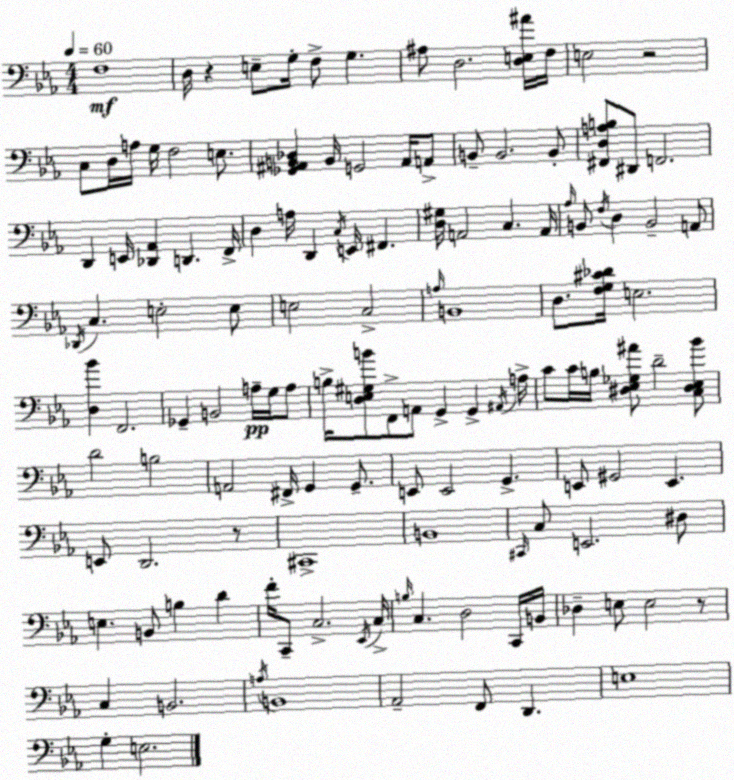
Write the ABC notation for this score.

X:1
T:
M:4/4
L:1/8
Q:1/4=60
K:Eb clef=bass
!mf!F,8 | D,/2 z2 !tenuto!=E, .G,/2 !accent!F, G,3 | ^A, D,6 [D,=E,^A]/2 F,/2 | =E,4 z4 |
C, D,/2 =A,/2 G,/2 F,4 =E,3/2 | [_G,,^A,,=B,,_D,]2 =B,,/2 =G,,4 ^A,,/2 !accent!=A,, | !tenuto!=B,, =B,,6 .=B,, | [^F,,D,=A,=B,] ^D,, =F,,6 |
D,,2 =E,,/2 [_D,,A,,]2 =D,,3 !accent!F,,/2 | D,2 =A,/2 D,,2 {/C,/2} =E,,/2 ^F,,3 | [D,^G,]/2 =A,,4 C,3 =A,,/2 | {A,/2} =B,, {/F,/2} D,2 !tenuto!=B,,4 =A,, |
{/_D,,/2} C,3 .=E,4 =E, | =E,4 !accent!C,4 | {=A,/2} =B,,8 | D,3/2 [F,G,^C_D]/2 =E,6 |
[D,B]2 F,,6 | !tenuto!_G,,2 =B,,4 !pp!!tenuto!=A,/2 =G,/2 =A, | !accent!=B,/2 [D,=E,^G,=B] !accent!F,, =A,, !accent!=G,,2 !accent!=G,,2 {/^A,,/2} !accent!=A,/2 | C C/2 =B,/2 [^D,E,_G,^A] !tenuto!=D4 [C,^D,E,_B] |
D4 =B,4 | =A,,4 !accent!^F,,/2 G,,2 !tenuto!G,,3/2 | =E,, =E,,4 !accent!G,,3 | =E,, ^G,,4 =E,,3 |
=E,, D,,6 z | !accent!^C,,8 | =B,,8 | {^C,,/2} =C, =E,,6 ^D, |
=E,3 =B,, =B,2 D2 | .F/2 !tenuto!C,, !accent!C,6 {/E,,/2} !accent!C,/2 | {=B,/2} C,3 D,4 C,,/2 =B,,/2 | !tenuto!_D,2 =E, =E,4 z |
C,2 =B,,6 | {/=A,/2} =B,,8 | !tenuto!A,,4 F,, D,,3 | =E,8 |
.G,2 =E,6 |]